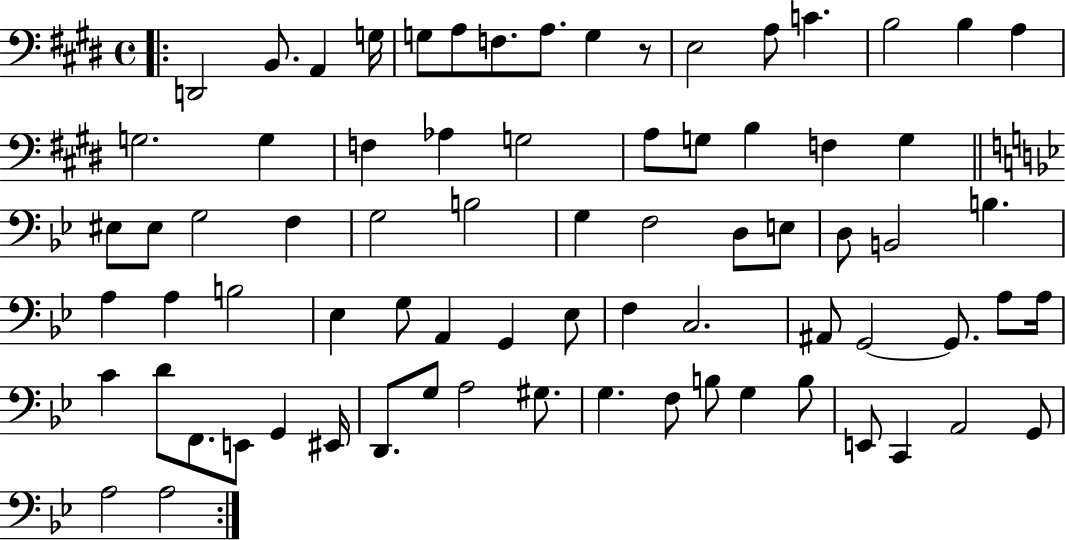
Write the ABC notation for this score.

X:1
T:
M:C
L:1/8
K:E clef=bass
|: =D,,4 B,,3/2 A,,2 =G,/2 | =G, A, =F,3/2 A,3/2 =G,2 z | E,4 A, =C3 | B,4 B,2 A,2 |
=G,6 =G,2 | =F,2 _A,2 =G,4 | A, =G, B,2 =F,2 =G,2 ||
K:Bb clef=bass
^E, ^E, G,4 F,2 | G,4 =B,4 | G,2 F,4 D, =E, | D, =B,,4 =B,3 |
A,2 A,2 =B,4 | E,2 G, A,,2 G,,2 E, | F,2 C,6 | ^A,, G,,4- G,,3/2 =A, =A,/2 |
C2 D F,,3/2 =E,, G,,2 ^E,,/2 | D,,3/2 G, A,4 ^G,3/2 | G,3 F, =B, G,2 =B, | =E,, C,,2 A,,4 G,, |
A,4 A,4 :|